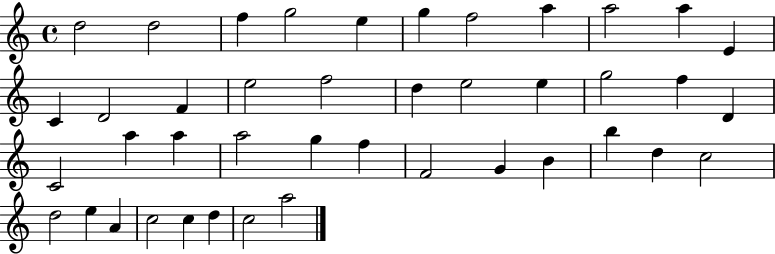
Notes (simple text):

D5/h D5/h F5/q G5/h E5/q G5/q F5/h A5/q A5/h A5/q E4/q C4/q D4/h F4/q E5/h F5/h D5/q E5/h E5/q G5/h F5/q D4/q C4/h A5/q A5/q A5/h G5/q F5/q F4/h G4/q B4/q B5/q D5/q C5/h D5/h E5/q A4/q C5/h C5/q D5/q C5/h A5/h